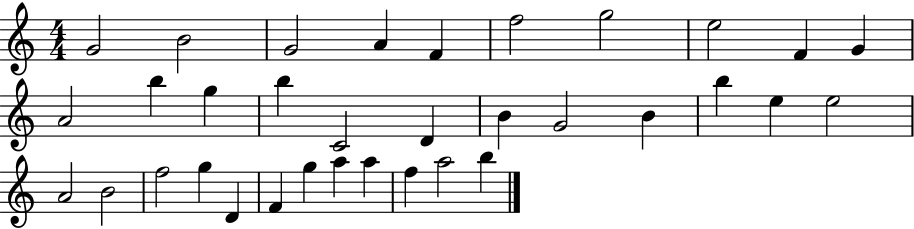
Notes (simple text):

G4/h B4/h G4/h A4/q F4/q F5/h G5/h E5/h F4/q G4/q A4/h B5/q G5/q B5/q C4/h D4/q B4/q G4/h B4/q B5/q E5/q E5/h A4/h B4/h F5/h G5/q D4/q F4/q G5/q A5/q A5/q F5/q A5/h B5/q